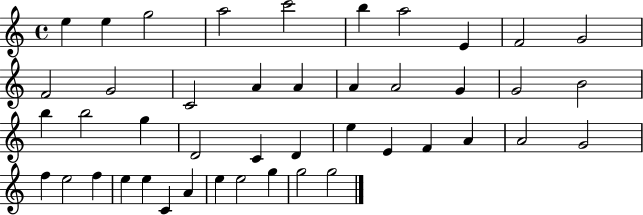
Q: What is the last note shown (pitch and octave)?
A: G5